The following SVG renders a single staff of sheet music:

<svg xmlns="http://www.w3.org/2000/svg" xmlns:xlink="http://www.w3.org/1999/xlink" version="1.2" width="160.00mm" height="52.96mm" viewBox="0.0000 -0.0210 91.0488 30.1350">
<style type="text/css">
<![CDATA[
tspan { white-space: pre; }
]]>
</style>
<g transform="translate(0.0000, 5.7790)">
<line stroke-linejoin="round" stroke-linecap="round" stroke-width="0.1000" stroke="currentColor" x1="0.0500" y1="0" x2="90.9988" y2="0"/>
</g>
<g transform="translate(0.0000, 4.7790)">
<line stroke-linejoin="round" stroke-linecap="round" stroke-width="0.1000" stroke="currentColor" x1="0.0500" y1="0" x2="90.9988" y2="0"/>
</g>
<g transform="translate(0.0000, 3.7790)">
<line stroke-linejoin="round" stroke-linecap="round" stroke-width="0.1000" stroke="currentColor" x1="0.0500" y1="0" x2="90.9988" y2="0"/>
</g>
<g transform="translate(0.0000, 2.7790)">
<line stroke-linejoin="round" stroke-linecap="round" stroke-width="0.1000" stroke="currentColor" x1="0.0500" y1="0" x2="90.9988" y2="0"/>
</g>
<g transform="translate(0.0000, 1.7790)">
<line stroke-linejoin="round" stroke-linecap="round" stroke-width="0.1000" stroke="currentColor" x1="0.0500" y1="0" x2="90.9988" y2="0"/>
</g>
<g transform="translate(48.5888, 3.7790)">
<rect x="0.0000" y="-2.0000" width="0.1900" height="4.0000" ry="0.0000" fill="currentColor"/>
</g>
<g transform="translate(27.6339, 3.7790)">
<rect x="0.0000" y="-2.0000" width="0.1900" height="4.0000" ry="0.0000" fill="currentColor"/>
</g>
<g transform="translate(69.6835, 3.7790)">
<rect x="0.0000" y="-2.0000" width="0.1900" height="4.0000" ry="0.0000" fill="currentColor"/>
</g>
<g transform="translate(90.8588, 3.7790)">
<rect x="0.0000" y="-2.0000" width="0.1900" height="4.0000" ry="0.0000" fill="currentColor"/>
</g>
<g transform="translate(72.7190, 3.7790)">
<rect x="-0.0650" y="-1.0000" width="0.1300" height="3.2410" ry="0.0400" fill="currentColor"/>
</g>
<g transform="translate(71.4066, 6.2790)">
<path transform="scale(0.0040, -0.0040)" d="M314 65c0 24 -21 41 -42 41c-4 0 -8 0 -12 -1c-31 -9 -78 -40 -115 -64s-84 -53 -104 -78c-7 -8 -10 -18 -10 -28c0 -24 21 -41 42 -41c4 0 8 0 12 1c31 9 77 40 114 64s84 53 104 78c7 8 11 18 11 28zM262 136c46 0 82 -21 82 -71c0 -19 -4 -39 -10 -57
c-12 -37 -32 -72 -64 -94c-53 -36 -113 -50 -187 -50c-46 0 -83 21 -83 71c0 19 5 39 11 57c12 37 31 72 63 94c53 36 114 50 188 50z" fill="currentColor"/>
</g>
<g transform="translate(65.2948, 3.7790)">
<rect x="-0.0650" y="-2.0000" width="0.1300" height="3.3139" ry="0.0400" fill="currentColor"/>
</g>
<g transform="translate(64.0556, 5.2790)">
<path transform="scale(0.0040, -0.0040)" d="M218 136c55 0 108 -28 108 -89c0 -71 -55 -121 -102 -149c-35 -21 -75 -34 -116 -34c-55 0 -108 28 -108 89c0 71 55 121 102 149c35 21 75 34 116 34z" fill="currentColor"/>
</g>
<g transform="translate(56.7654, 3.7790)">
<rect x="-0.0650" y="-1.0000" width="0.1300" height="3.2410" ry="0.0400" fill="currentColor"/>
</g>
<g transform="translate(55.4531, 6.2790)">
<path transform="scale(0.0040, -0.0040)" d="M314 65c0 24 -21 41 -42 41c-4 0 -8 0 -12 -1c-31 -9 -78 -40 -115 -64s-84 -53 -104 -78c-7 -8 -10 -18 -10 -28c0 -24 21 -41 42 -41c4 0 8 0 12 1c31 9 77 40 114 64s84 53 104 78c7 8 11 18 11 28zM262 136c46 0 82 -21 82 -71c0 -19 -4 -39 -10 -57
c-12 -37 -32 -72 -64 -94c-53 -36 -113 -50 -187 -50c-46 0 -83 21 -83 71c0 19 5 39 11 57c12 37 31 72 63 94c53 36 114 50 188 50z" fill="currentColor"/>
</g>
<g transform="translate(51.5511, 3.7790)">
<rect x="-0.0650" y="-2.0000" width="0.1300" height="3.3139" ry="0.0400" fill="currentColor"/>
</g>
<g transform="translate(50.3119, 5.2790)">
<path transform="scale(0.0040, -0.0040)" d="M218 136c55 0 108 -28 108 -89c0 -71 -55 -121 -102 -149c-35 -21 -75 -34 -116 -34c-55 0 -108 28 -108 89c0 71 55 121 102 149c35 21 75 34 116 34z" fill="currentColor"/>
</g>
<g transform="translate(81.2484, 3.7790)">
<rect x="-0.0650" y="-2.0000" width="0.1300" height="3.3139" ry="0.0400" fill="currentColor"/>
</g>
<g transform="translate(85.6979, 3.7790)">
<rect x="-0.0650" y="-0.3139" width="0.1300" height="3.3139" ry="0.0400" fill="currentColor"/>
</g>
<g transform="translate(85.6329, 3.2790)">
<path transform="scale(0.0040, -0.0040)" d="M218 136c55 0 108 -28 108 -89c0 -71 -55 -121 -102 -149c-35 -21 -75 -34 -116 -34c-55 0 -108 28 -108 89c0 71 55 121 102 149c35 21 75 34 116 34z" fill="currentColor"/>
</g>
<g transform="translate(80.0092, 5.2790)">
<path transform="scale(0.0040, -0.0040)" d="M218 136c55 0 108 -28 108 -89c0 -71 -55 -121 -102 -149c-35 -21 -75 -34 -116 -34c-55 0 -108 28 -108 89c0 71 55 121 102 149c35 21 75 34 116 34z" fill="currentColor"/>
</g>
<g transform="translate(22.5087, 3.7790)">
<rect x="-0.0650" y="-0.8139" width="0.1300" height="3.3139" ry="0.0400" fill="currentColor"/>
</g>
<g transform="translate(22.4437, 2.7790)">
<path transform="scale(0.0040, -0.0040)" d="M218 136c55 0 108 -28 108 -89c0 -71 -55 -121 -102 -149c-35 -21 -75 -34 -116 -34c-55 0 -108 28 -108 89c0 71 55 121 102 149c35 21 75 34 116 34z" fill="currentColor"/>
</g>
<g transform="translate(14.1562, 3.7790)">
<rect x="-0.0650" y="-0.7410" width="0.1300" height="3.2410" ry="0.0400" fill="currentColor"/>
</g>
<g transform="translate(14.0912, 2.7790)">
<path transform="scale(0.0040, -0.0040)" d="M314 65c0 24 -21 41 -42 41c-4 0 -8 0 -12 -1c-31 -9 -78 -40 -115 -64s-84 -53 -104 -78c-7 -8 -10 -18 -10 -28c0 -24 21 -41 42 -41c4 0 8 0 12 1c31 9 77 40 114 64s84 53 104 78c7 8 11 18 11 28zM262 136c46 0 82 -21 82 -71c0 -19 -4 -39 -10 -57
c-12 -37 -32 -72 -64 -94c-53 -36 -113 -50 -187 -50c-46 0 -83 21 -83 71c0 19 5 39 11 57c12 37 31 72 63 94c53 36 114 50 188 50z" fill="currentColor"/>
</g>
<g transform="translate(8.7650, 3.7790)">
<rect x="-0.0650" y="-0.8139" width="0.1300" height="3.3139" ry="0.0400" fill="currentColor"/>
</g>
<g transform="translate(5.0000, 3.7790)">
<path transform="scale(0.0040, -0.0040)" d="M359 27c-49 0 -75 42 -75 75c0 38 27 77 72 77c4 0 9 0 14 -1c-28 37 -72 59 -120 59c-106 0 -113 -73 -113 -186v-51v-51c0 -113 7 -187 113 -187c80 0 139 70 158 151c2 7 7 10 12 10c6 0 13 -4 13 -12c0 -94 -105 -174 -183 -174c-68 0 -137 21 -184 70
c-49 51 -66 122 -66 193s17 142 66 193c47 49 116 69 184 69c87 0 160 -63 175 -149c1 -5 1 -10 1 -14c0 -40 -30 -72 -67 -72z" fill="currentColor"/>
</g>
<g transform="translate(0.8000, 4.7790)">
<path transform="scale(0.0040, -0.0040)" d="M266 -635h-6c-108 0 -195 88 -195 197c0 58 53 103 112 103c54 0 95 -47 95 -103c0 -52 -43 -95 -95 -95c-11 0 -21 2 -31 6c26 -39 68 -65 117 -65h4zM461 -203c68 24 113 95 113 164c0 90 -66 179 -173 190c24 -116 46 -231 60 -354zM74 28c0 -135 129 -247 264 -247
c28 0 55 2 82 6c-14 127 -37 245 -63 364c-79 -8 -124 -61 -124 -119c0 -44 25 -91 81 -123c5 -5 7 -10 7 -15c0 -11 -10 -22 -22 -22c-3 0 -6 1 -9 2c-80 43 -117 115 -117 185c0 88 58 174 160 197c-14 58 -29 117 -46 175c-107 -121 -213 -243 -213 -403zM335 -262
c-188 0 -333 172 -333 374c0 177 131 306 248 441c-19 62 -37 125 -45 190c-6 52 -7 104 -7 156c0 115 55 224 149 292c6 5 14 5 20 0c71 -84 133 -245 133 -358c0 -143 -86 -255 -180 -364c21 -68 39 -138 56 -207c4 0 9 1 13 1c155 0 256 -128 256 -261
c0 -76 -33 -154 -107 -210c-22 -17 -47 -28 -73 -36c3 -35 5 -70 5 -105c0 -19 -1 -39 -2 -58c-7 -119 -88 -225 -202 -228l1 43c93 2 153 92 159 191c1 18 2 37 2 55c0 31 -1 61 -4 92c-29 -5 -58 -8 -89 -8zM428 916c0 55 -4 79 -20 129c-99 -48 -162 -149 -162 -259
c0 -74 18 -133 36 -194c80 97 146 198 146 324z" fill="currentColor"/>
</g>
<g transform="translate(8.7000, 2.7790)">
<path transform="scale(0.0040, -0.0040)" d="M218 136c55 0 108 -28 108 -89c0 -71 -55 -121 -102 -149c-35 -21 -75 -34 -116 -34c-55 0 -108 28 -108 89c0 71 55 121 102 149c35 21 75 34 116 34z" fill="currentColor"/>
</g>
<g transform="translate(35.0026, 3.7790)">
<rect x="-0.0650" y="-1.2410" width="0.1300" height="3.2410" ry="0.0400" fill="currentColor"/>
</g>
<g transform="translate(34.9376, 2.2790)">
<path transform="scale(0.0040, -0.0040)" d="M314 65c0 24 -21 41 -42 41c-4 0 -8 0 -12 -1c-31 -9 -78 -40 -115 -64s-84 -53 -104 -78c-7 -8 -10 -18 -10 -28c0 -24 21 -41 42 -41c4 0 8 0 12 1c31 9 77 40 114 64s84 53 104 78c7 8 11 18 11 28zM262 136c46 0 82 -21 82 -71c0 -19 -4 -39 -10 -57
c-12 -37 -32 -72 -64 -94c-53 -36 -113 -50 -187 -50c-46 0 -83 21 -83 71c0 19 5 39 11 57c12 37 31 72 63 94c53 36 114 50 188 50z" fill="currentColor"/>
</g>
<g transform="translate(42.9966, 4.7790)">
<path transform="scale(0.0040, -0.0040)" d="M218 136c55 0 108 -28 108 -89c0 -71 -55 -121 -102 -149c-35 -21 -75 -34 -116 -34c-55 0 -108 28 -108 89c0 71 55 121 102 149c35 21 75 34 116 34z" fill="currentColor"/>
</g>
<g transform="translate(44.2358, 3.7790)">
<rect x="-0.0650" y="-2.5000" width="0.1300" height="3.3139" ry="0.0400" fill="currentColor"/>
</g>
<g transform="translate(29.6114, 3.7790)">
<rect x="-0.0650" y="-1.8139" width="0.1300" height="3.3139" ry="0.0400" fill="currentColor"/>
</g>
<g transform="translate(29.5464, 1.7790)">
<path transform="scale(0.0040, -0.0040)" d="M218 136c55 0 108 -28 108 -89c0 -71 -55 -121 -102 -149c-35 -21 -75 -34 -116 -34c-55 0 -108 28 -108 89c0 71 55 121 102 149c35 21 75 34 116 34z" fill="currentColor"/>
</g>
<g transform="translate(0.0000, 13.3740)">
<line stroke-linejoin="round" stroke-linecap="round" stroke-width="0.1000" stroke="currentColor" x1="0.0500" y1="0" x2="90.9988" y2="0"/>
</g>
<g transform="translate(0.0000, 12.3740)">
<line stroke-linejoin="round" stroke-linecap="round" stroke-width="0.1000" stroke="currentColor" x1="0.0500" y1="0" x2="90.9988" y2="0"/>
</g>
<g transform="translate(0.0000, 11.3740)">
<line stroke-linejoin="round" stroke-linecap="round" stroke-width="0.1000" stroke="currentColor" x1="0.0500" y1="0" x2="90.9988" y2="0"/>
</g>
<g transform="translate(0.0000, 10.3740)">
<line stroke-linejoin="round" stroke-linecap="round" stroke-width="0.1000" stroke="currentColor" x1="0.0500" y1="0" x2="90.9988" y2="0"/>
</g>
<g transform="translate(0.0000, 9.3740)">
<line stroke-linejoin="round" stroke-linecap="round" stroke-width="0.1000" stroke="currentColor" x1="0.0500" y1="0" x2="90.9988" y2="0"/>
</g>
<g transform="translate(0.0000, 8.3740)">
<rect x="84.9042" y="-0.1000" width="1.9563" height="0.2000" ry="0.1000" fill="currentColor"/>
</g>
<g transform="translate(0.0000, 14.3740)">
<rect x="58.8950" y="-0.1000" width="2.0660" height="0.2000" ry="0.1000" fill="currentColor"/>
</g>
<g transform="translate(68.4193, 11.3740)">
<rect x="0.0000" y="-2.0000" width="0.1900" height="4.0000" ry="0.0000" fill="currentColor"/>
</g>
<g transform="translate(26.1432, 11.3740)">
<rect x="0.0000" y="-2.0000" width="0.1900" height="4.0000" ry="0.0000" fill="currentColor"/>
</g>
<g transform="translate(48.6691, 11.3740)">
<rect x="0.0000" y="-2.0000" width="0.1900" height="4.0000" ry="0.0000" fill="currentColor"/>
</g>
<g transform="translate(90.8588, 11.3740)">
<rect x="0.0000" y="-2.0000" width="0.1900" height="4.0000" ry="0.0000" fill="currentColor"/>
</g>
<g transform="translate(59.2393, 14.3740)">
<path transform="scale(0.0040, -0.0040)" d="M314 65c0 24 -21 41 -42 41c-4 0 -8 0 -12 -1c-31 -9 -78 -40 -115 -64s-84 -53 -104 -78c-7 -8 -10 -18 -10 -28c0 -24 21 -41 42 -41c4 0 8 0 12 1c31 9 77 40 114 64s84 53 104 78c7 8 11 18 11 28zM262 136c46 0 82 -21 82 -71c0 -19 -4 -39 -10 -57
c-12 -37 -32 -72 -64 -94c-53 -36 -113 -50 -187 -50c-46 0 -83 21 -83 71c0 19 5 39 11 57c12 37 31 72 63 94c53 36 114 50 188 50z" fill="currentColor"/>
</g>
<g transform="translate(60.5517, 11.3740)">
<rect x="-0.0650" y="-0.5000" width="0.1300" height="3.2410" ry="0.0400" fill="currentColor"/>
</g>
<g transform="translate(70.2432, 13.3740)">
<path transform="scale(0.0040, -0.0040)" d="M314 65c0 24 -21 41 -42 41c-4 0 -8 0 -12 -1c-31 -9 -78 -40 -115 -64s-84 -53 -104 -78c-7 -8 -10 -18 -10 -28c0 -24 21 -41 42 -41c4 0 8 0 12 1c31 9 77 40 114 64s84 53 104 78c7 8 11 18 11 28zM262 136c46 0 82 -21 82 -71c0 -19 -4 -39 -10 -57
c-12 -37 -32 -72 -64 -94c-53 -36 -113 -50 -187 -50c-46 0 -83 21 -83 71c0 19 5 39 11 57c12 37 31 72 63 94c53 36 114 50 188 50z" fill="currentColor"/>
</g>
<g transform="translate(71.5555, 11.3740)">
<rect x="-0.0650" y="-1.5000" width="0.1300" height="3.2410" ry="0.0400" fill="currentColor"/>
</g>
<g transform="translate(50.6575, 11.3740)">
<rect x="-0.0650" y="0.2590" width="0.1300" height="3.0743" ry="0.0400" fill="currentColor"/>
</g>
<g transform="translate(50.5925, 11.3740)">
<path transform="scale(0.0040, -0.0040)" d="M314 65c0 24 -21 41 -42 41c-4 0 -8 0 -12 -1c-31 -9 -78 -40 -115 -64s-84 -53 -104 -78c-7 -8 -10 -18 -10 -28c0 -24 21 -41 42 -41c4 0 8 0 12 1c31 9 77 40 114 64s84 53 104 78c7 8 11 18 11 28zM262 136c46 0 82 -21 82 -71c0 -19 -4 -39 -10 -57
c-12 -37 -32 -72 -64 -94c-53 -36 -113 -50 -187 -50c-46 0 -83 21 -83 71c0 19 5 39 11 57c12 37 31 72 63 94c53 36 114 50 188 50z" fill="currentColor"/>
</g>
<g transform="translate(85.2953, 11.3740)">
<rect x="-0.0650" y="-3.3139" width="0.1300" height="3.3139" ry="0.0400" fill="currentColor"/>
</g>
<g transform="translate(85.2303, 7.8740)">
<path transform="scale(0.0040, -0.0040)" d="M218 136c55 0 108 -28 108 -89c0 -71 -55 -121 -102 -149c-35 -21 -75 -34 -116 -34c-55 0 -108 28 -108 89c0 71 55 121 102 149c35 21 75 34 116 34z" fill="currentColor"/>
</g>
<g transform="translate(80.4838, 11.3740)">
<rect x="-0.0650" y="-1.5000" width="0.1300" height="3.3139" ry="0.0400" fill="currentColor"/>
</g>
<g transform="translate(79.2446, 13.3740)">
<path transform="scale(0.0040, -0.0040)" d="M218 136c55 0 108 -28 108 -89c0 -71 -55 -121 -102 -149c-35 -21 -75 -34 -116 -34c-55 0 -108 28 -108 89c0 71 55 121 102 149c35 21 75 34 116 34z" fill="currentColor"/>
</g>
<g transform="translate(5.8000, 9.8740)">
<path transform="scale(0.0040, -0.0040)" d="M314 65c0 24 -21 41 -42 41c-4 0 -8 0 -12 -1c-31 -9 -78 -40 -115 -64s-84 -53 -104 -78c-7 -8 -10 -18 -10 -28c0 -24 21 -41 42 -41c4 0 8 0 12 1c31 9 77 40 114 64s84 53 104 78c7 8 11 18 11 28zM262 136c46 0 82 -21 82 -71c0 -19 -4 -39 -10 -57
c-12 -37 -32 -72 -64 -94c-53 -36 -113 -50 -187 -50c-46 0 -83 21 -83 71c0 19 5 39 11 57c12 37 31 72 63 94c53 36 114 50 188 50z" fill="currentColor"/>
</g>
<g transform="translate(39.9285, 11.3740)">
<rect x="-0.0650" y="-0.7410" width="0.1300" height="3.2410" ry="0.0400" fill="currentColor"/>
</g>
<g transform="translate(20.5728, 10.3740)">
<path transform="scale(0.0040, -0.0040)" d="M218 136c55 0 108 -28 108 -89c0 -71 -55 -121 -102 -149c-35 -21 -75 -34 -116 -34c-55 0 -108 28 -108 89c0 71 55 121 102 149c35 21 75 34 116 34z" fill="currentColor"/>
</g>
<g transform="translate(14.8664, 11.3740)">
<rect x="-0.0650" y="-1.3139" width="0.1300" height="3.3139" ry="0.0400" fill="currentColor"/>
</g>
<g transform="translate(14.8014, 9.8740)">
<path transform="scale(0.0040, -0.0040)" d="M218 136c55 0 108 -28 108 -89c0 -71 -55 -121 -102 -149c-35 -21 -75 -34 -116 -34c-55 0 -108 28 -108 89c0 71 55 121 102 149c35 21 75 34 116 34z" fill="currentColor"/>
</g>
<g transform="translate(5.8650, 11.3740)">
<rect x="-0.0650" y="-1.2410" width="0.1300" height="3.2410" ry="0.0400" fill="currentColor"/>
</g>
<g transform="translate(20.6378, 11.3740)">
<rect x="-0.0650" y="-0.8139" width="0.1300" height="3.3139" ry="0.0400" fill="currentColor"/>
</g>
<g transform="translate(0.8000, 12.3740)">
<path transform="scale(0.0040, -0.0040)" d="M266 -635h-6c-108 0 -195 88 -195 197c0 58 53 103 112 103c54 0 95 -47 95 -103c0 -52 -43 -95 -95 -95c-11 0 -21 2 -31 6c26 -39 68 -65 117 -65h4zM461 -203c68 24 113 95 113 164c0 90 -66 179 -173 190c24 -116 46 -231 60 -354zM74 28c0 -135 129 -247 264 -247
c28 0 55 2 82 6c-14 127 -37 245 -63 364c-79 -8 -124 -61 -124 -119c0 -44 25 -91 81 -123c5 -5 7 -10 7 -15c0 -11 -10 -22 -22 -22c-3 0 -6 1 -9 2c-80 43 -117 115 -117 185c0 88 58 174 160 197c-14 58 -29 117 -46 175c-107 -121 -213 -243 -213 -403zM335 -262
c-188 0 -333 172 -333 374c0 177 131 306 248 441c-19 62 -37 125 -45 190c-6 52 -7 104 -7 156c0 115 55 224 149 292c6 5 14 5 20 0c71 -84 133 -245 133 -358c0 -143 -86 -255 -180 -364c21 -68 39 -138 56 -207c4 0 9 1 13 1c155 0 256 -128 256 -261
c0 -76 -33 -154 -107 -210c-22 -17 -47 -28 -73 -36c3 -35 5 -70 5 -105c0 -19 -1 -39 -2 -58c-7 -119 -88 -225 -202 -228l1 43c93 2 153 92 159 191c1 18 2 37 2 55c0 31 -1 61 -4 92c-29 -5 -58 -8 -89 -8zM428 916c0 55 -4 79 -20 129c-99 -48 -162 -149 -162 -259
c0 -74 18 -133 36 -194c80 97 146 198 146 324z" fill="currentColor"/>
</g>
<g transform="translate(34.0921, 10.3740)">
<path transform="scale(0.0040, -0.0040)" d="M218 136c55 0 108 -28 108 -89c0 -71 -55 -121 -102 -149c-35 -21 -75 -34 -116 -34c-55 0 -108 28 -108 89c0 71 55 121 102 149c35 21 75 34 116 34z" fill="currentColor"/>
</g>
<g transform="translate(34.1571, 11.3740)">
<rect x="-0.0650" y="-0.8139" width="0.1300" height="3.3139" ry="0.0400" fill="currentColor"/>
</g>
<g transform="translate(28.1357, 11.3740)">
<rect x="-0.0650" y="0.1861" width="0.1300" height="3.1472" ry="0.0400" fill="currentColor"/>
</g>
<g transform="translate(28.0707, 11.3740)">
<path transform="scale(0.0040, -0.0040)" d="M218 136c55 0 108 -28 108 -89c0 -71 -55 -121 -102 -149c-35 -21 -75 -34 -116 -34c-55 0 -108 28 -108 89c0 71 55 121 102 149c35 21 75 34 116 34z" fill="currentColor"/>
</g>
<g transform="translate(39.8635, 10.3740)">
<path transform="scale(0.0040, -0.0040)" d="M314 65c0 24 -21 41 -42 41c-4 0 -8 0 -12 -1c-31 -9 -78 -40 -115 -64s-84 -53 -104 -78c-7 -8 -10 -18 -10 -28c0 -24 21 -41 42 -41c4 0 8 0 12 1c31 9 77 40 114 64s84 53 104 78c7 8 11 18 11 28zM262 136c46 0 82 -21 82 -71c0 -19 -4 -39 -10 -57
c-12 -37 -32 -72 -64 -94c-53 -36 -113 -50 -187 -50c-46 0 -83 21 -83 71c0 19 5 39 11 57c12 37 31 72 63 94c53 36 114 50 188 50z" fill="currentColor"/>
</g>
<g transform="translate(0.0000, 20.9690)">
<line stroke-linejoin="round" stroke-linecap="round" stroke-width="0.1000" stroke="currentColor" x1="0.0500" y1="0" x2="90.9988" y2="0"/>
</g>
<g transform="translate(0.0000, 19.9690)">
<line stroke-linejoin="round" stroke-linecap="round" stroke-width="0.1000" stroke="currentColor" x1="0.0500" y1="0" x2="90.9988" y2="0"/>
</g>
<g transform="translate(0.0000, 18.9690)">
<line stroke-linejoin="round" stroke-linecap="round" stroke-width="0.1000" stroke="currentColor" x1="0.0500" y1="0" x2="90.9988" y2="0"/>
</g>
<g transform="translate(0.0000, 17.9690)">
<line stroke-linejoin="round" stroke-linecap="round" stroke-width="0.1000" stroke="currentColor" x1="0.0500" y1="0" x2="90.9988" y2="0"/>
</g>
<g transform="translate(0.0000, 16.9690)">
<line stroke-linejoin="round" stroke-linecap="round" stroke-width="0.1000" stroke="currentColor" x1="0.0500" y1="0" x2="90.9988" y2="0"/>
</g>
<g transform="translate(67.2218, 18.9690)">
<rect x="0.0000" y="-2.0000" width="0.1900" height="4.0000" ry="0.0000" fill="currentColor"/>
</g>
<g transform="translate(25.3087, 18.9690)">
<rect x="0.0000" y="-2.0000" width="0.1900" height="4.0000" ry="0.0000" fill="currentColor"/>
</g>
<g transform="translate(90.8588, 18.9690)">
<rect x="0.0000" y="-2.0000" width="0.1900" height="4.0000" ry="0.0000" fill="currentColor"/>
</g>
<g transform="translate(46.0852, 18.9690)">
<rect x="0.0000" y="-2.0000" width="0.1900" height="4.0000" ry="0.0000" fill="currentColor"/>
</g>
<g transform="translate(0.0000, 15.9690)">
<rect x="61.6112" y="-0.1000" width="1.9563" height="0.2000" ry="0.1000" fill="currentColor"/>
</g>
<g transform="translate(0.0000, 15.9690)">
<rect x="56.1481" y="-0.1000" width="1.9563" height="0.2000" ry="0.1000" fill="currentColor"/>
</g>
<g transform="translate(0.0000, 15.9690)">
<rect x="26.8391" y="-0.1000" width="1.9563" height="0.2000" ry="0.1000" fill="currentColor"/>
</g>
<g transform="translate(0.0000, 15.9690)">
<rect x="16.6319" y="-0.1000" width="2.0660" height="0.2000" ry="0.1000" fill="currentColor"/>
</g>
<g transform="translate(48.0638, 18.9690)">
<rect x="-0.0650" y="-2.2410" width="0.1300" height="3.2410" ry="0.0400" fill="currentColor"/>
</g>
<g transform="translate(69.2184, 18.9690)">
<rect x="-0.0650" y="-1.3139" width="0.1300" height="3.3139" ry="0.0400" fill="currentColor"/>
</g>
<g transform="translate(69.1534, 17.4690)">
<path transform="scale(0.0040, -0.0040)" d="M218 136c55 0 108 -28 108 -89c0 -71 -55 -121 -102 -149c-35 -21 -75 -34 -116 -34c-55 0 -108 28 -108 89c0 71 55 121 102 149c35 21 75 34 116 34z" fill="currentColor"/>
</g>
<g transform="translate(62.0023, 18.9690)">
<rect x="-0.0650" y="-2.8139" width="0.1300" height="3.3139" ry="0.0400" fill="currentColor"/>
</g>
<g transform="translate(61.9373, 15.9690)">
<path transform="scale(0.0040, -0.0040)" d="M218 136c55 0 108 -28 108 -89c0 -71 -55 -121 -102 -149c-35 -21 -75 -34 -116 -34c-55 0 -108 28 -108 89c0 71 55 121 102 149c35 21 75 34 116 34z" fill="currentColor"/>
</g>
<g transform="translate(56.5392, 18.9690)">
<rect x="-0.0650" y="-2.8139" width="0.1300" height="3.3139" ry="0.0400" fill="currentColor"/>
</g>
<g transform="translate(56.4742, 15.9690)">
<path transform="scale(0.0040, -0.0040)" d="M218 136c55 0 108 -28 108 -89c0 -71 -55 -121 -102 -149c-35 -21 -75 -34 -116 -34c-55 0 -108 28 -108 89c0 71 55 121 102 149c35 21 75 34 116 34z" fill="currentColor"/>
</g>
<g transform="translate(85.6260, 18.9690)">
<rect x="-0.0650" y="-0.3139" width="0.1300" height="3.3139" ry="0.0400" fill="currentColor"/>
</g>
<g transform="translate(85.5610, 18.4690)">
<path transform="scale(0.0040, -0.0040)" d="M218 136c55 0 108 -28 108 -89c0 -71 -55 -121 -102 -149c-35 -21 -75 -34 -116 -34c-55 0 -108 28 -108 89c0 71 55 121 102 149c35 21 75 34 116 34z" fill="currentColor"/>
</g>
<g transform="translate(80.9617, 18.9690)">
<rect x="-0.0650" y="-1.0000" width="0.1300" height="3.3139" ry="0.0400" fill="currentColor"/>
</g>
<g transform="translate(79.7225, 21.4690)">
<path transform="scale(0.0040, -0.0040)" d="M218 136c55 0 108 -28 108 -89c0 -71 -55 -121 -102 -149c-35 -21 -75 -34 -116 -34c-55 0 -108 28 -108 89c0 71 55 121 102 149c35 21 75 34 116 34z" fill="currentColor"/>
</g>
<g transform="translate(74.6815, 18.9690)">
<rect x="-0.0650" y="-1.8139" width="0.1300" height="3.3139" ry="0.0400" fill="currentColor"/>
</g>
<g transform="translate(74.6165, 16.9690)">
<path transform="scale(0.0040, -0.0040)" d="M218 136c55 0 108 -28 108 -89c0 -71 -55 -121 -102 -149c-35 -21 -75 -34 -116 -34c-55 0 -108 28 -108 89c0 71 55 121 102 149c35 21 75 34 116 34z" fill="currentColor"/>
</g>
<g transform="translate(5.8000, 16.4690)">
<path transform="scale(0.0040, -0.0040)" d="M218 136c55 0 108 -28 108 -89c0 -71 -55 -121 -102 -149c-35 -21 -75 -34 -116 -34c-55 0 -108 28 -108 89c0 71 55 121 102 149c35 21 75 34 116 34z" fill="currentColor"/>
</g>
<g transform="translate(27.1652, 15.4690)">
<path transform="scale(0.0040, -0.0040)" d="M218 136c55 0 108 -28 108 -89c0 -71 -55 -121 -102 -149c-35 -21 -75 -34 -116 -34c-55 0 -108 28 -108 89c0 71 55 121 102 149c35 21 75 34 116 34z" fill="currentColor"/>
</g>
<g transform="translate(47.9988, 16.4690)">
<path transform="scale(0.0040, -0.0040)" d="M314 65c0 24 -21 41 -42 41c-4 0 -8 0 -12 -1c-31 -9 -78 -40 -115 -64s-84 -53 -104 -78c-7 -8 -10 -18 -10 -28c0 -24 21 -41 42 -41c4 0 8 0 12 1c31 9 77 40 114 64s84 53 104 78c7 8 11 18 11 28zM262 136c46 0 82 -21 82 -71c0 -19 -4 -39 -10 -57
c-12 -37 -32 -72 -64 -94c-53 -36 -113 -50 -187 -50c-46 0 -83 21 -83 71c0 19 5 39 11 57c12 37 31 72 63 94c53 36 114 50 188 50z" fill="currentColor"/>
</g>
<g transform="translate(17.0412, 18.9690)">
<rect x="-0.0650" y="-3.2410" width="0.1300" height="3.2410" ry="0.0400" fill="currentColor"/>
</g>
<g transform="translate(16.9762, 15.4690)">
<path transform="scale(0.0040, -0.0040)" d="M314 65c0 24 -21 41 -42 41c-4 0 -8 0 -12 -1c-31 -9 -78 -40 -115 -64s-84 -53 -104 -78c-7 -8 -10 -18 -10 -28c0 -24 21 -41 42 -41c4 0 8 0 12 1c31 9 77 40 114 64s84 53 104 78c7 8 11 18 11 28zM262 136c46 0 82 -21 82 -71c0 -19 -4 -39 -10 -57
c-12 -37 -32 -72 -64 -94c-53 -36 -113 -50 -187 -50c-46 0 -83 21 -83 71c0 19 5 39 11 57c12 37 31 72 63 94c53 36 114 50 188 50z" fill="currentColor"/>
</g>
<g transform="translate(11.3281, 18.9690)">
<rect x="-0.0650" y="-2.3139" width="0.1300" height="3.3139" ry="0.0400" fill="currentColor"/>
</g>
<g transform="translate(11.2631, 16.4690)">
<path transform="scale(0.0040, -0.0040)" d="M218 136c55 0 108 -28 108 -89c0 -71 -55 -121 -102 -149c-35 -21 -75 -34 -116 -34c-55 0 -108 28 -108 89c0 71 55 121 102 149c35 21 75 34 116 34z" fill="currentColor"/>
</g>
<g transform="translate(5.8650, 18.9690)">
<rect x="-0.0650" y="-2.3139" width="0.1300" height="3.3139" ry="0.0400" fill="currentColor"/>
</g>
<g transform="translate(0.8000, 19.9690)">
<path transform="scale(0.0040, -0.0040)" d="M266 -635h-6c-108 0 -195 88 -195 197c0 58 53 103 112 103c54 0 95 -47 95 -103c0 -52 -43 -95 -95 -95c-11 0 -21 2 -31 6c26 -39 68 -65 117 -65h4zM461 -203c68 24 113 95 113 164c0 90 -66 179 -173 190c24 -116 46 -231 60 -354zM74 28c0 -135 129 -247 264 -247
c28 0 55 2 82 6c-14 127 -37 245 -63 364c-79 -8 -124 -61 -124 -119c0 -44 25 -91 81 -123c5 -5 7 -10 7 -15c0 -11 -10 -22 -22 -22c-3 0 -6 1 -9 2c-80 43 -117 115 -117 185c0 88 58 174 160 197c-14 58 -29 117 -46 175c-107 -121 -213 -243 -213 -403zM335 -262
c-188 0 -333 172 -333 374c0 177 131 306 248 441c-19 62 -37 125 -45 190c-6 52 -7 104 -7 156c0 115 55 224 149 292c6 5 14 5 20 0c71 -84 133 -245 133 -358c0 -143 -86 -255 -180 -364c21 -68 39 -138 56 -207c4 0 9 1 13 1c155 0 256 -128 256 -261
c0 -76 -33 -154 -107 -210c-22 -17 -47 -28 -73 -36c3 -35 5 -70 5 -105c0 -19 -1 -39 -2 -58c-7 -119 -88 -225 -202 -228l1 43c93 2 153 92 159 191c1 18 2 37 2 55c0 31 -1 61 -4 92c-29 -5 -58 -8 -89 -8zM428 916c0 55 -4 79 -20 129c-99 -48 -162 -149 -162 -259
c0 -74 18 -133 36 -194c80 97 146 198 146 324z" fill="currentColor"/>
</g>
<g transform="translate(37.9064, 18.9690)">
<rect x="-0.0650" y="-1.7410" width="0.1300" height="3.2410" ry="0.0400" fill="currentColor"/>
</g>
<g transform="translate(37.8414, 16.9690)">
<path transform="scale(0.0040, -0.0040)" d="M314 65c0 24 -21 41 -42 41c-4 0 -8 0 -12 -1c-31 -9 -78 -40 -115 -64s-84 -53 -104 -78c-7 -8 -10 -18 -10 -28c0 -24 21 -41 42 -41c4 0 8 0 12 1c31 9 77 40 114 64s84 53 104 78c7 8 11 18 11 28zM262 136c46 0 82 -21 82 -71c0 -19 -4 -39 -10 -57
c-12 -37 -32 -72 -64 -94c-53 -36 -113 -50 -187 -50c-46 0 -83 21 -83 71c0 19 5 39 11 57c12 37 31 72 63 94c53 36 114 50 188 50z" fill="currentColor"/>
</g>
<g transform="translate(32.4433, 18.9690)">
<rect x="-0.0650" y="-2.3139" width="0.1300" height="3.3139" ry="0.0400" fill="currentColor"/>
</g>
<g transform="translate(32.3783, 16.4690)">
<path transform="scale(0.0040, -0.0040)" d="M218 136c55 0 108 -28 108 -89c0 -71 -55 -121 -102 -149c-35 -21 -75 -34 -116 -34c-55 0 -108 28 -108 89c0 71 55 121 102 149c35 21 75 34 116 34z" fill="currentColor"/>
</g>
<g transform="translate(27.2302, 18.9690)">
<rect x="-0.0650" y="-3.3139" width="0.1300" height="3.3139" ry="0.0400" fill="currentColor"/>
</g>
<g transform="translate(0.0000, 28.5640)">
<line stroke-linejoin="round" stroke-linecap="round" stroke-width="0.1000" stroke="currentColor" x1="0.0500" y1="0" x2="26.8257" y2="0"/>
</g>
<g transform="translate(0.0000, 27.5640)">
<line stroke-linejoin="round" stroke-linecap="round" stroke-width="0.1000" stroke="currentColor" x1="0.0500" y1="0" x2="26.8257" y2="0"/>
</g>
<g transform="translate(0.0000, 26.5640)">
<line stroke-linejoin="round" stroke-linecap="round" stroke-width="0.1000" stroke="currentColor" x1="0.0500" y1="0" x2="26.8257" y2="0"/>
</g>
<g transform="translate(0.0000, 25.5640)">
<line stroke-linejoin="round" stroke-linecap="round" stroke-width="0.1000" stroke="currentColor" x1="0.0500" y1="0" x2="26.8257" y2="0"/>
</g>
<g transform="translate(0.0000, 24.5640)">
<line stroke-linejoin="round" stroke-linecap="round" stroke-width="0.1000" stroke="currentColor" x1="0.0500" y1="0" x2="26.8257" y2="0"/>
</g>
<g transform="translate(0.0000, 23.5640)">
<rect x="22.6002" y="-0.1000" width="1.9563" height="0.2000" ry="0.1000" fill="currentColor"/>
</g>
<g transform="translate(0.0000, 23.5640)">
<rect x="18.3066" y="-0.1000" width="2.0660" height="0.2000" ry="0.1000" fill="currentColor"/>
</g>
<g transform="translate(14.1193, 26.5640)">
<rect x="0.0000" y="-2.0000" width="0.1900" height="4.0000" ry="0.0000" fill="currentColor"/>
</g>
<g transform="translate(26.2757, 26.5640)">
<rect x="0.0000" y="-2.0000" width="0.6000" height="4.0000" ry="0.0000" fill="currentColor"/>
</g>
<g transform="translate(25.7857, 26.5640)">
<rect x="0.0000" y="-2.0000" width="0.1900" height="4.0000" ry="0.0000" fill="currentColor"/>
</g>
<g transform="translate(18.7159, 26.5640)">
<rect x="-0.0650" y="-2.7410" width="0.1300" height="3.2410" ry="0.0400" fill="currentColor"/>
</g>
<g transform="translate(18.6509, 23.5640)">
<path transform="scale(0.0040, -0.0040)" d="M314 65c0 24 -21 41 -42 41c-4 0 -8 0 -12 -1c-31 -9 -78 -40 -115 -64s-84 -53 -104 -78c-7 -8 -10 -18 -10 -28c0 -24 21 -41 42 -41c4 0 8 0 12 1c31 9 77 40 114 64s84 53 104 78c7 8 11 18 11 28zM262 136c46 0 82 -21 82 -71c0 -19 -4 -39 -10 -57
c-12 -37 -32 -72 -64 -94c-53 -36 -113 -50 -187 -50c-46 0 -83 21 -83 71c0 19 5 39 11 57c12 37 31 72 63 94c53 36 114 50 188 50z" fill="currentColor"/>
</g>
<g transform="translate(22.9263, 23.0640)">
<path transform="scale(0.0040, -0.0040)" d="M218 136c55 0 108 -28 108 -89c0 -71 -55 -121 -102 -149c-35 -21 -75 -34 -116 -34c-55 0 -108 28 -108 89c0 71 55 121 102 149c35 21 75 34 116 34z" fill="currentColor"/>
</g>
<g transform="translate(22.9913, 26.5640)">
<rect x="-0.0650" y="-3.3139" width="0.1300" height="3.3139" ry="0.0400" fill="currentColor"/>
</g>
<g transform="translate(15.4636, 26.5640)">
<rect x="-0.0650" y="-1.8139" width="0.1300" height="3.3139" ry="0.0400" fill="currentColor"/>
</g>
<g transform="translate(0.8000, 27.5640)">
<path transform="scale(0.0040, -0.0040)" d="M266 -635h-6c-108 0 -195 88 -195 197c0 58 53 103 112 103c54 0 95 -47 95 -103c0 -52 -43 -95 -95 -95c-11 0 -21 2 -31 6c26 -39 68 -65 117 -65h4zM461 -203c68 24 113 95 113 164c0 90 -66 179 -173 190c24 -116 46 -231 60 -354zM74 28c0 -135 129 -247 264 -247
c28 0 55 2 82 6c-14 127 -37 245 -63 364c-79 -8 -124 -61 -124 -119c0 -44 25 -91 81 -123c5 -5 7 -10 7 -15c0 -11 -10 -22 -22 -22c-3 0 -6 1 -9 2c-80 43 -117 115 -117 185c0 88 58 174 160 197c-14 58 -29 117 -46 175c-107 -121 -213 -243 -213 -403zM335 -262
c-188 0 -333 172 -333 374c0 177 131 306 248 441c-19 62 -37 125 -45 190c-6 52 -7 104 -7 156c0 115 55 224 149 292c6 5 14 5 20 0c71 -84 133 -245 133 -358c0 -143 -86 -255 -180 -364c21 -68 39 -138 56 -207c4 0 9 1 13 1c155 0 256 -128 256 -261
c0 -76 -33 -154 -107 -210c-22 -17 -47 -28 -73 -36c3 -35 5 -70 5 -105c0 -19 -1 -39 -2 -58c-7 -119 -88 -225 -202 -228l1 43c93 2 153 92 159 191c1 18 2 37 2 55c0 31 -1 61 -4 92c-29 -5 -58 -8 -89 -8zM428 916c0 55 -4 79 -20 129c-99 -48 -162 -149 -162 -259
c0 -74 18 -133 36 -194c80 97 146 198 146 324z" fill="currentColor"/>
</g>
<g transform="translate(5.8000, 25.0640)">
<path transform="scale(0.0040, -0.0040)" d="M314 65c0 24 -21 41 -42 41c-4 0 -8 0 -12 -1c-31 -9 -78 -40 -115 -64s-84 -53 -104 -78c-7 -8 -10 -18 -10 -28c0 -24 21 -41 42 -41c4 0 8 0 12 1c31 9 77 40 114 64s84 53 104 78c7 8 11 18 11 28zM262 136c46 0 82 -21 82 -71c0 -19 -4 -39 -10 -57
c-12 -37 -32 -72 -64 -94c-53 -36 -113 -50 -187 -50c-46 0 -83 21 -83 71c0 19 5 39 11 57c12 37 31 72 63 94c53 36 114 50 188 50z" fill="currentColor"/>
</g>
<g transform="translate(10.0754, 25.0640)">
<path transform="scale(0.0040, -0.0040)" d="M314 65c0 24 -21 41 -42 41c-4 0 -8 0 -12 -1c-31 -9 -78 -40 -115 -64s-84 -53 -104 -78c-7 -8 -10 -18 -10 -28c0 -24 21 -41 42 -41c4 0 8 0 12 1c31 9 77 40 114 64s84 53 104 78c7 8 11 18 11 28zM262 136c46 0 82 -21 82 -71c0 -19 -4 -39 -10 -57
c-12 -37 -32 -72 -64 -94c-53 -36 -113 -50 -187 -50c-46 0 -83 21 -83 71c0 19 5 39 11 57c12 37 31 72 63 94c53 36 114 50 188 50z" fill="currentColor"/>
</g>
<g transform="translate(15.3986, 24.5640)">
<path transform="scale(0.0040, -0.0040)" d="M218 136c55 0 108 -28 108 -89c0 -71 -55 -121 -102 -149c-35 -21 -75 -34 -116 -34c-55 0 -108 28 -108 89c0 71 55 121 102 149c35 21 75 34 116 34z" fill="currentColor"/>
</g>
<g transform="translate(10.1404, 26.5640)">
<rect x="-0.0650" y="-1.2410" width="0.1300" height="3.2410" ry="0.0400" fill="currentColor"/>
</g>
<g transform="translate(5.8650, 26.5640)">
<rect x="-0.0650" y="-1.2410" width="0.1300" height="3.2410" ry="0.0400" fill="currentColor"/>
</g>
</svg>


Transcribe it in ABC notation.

X:1
T:
M:C
L:1/8
K:C
d2 d4 d2 | f2 e4 G2 | F2 D4 F2 | D4 F2 c2 |
e4 e2 d2 | B2 d2 d4 | B4 C4 | E4 E2 b2 |
g2 g2 b4 | b2 g2 f4 | g4 a2 a2 | e2 f2 D2 c2 |
e4 e4 | f2 a4 b2 |]